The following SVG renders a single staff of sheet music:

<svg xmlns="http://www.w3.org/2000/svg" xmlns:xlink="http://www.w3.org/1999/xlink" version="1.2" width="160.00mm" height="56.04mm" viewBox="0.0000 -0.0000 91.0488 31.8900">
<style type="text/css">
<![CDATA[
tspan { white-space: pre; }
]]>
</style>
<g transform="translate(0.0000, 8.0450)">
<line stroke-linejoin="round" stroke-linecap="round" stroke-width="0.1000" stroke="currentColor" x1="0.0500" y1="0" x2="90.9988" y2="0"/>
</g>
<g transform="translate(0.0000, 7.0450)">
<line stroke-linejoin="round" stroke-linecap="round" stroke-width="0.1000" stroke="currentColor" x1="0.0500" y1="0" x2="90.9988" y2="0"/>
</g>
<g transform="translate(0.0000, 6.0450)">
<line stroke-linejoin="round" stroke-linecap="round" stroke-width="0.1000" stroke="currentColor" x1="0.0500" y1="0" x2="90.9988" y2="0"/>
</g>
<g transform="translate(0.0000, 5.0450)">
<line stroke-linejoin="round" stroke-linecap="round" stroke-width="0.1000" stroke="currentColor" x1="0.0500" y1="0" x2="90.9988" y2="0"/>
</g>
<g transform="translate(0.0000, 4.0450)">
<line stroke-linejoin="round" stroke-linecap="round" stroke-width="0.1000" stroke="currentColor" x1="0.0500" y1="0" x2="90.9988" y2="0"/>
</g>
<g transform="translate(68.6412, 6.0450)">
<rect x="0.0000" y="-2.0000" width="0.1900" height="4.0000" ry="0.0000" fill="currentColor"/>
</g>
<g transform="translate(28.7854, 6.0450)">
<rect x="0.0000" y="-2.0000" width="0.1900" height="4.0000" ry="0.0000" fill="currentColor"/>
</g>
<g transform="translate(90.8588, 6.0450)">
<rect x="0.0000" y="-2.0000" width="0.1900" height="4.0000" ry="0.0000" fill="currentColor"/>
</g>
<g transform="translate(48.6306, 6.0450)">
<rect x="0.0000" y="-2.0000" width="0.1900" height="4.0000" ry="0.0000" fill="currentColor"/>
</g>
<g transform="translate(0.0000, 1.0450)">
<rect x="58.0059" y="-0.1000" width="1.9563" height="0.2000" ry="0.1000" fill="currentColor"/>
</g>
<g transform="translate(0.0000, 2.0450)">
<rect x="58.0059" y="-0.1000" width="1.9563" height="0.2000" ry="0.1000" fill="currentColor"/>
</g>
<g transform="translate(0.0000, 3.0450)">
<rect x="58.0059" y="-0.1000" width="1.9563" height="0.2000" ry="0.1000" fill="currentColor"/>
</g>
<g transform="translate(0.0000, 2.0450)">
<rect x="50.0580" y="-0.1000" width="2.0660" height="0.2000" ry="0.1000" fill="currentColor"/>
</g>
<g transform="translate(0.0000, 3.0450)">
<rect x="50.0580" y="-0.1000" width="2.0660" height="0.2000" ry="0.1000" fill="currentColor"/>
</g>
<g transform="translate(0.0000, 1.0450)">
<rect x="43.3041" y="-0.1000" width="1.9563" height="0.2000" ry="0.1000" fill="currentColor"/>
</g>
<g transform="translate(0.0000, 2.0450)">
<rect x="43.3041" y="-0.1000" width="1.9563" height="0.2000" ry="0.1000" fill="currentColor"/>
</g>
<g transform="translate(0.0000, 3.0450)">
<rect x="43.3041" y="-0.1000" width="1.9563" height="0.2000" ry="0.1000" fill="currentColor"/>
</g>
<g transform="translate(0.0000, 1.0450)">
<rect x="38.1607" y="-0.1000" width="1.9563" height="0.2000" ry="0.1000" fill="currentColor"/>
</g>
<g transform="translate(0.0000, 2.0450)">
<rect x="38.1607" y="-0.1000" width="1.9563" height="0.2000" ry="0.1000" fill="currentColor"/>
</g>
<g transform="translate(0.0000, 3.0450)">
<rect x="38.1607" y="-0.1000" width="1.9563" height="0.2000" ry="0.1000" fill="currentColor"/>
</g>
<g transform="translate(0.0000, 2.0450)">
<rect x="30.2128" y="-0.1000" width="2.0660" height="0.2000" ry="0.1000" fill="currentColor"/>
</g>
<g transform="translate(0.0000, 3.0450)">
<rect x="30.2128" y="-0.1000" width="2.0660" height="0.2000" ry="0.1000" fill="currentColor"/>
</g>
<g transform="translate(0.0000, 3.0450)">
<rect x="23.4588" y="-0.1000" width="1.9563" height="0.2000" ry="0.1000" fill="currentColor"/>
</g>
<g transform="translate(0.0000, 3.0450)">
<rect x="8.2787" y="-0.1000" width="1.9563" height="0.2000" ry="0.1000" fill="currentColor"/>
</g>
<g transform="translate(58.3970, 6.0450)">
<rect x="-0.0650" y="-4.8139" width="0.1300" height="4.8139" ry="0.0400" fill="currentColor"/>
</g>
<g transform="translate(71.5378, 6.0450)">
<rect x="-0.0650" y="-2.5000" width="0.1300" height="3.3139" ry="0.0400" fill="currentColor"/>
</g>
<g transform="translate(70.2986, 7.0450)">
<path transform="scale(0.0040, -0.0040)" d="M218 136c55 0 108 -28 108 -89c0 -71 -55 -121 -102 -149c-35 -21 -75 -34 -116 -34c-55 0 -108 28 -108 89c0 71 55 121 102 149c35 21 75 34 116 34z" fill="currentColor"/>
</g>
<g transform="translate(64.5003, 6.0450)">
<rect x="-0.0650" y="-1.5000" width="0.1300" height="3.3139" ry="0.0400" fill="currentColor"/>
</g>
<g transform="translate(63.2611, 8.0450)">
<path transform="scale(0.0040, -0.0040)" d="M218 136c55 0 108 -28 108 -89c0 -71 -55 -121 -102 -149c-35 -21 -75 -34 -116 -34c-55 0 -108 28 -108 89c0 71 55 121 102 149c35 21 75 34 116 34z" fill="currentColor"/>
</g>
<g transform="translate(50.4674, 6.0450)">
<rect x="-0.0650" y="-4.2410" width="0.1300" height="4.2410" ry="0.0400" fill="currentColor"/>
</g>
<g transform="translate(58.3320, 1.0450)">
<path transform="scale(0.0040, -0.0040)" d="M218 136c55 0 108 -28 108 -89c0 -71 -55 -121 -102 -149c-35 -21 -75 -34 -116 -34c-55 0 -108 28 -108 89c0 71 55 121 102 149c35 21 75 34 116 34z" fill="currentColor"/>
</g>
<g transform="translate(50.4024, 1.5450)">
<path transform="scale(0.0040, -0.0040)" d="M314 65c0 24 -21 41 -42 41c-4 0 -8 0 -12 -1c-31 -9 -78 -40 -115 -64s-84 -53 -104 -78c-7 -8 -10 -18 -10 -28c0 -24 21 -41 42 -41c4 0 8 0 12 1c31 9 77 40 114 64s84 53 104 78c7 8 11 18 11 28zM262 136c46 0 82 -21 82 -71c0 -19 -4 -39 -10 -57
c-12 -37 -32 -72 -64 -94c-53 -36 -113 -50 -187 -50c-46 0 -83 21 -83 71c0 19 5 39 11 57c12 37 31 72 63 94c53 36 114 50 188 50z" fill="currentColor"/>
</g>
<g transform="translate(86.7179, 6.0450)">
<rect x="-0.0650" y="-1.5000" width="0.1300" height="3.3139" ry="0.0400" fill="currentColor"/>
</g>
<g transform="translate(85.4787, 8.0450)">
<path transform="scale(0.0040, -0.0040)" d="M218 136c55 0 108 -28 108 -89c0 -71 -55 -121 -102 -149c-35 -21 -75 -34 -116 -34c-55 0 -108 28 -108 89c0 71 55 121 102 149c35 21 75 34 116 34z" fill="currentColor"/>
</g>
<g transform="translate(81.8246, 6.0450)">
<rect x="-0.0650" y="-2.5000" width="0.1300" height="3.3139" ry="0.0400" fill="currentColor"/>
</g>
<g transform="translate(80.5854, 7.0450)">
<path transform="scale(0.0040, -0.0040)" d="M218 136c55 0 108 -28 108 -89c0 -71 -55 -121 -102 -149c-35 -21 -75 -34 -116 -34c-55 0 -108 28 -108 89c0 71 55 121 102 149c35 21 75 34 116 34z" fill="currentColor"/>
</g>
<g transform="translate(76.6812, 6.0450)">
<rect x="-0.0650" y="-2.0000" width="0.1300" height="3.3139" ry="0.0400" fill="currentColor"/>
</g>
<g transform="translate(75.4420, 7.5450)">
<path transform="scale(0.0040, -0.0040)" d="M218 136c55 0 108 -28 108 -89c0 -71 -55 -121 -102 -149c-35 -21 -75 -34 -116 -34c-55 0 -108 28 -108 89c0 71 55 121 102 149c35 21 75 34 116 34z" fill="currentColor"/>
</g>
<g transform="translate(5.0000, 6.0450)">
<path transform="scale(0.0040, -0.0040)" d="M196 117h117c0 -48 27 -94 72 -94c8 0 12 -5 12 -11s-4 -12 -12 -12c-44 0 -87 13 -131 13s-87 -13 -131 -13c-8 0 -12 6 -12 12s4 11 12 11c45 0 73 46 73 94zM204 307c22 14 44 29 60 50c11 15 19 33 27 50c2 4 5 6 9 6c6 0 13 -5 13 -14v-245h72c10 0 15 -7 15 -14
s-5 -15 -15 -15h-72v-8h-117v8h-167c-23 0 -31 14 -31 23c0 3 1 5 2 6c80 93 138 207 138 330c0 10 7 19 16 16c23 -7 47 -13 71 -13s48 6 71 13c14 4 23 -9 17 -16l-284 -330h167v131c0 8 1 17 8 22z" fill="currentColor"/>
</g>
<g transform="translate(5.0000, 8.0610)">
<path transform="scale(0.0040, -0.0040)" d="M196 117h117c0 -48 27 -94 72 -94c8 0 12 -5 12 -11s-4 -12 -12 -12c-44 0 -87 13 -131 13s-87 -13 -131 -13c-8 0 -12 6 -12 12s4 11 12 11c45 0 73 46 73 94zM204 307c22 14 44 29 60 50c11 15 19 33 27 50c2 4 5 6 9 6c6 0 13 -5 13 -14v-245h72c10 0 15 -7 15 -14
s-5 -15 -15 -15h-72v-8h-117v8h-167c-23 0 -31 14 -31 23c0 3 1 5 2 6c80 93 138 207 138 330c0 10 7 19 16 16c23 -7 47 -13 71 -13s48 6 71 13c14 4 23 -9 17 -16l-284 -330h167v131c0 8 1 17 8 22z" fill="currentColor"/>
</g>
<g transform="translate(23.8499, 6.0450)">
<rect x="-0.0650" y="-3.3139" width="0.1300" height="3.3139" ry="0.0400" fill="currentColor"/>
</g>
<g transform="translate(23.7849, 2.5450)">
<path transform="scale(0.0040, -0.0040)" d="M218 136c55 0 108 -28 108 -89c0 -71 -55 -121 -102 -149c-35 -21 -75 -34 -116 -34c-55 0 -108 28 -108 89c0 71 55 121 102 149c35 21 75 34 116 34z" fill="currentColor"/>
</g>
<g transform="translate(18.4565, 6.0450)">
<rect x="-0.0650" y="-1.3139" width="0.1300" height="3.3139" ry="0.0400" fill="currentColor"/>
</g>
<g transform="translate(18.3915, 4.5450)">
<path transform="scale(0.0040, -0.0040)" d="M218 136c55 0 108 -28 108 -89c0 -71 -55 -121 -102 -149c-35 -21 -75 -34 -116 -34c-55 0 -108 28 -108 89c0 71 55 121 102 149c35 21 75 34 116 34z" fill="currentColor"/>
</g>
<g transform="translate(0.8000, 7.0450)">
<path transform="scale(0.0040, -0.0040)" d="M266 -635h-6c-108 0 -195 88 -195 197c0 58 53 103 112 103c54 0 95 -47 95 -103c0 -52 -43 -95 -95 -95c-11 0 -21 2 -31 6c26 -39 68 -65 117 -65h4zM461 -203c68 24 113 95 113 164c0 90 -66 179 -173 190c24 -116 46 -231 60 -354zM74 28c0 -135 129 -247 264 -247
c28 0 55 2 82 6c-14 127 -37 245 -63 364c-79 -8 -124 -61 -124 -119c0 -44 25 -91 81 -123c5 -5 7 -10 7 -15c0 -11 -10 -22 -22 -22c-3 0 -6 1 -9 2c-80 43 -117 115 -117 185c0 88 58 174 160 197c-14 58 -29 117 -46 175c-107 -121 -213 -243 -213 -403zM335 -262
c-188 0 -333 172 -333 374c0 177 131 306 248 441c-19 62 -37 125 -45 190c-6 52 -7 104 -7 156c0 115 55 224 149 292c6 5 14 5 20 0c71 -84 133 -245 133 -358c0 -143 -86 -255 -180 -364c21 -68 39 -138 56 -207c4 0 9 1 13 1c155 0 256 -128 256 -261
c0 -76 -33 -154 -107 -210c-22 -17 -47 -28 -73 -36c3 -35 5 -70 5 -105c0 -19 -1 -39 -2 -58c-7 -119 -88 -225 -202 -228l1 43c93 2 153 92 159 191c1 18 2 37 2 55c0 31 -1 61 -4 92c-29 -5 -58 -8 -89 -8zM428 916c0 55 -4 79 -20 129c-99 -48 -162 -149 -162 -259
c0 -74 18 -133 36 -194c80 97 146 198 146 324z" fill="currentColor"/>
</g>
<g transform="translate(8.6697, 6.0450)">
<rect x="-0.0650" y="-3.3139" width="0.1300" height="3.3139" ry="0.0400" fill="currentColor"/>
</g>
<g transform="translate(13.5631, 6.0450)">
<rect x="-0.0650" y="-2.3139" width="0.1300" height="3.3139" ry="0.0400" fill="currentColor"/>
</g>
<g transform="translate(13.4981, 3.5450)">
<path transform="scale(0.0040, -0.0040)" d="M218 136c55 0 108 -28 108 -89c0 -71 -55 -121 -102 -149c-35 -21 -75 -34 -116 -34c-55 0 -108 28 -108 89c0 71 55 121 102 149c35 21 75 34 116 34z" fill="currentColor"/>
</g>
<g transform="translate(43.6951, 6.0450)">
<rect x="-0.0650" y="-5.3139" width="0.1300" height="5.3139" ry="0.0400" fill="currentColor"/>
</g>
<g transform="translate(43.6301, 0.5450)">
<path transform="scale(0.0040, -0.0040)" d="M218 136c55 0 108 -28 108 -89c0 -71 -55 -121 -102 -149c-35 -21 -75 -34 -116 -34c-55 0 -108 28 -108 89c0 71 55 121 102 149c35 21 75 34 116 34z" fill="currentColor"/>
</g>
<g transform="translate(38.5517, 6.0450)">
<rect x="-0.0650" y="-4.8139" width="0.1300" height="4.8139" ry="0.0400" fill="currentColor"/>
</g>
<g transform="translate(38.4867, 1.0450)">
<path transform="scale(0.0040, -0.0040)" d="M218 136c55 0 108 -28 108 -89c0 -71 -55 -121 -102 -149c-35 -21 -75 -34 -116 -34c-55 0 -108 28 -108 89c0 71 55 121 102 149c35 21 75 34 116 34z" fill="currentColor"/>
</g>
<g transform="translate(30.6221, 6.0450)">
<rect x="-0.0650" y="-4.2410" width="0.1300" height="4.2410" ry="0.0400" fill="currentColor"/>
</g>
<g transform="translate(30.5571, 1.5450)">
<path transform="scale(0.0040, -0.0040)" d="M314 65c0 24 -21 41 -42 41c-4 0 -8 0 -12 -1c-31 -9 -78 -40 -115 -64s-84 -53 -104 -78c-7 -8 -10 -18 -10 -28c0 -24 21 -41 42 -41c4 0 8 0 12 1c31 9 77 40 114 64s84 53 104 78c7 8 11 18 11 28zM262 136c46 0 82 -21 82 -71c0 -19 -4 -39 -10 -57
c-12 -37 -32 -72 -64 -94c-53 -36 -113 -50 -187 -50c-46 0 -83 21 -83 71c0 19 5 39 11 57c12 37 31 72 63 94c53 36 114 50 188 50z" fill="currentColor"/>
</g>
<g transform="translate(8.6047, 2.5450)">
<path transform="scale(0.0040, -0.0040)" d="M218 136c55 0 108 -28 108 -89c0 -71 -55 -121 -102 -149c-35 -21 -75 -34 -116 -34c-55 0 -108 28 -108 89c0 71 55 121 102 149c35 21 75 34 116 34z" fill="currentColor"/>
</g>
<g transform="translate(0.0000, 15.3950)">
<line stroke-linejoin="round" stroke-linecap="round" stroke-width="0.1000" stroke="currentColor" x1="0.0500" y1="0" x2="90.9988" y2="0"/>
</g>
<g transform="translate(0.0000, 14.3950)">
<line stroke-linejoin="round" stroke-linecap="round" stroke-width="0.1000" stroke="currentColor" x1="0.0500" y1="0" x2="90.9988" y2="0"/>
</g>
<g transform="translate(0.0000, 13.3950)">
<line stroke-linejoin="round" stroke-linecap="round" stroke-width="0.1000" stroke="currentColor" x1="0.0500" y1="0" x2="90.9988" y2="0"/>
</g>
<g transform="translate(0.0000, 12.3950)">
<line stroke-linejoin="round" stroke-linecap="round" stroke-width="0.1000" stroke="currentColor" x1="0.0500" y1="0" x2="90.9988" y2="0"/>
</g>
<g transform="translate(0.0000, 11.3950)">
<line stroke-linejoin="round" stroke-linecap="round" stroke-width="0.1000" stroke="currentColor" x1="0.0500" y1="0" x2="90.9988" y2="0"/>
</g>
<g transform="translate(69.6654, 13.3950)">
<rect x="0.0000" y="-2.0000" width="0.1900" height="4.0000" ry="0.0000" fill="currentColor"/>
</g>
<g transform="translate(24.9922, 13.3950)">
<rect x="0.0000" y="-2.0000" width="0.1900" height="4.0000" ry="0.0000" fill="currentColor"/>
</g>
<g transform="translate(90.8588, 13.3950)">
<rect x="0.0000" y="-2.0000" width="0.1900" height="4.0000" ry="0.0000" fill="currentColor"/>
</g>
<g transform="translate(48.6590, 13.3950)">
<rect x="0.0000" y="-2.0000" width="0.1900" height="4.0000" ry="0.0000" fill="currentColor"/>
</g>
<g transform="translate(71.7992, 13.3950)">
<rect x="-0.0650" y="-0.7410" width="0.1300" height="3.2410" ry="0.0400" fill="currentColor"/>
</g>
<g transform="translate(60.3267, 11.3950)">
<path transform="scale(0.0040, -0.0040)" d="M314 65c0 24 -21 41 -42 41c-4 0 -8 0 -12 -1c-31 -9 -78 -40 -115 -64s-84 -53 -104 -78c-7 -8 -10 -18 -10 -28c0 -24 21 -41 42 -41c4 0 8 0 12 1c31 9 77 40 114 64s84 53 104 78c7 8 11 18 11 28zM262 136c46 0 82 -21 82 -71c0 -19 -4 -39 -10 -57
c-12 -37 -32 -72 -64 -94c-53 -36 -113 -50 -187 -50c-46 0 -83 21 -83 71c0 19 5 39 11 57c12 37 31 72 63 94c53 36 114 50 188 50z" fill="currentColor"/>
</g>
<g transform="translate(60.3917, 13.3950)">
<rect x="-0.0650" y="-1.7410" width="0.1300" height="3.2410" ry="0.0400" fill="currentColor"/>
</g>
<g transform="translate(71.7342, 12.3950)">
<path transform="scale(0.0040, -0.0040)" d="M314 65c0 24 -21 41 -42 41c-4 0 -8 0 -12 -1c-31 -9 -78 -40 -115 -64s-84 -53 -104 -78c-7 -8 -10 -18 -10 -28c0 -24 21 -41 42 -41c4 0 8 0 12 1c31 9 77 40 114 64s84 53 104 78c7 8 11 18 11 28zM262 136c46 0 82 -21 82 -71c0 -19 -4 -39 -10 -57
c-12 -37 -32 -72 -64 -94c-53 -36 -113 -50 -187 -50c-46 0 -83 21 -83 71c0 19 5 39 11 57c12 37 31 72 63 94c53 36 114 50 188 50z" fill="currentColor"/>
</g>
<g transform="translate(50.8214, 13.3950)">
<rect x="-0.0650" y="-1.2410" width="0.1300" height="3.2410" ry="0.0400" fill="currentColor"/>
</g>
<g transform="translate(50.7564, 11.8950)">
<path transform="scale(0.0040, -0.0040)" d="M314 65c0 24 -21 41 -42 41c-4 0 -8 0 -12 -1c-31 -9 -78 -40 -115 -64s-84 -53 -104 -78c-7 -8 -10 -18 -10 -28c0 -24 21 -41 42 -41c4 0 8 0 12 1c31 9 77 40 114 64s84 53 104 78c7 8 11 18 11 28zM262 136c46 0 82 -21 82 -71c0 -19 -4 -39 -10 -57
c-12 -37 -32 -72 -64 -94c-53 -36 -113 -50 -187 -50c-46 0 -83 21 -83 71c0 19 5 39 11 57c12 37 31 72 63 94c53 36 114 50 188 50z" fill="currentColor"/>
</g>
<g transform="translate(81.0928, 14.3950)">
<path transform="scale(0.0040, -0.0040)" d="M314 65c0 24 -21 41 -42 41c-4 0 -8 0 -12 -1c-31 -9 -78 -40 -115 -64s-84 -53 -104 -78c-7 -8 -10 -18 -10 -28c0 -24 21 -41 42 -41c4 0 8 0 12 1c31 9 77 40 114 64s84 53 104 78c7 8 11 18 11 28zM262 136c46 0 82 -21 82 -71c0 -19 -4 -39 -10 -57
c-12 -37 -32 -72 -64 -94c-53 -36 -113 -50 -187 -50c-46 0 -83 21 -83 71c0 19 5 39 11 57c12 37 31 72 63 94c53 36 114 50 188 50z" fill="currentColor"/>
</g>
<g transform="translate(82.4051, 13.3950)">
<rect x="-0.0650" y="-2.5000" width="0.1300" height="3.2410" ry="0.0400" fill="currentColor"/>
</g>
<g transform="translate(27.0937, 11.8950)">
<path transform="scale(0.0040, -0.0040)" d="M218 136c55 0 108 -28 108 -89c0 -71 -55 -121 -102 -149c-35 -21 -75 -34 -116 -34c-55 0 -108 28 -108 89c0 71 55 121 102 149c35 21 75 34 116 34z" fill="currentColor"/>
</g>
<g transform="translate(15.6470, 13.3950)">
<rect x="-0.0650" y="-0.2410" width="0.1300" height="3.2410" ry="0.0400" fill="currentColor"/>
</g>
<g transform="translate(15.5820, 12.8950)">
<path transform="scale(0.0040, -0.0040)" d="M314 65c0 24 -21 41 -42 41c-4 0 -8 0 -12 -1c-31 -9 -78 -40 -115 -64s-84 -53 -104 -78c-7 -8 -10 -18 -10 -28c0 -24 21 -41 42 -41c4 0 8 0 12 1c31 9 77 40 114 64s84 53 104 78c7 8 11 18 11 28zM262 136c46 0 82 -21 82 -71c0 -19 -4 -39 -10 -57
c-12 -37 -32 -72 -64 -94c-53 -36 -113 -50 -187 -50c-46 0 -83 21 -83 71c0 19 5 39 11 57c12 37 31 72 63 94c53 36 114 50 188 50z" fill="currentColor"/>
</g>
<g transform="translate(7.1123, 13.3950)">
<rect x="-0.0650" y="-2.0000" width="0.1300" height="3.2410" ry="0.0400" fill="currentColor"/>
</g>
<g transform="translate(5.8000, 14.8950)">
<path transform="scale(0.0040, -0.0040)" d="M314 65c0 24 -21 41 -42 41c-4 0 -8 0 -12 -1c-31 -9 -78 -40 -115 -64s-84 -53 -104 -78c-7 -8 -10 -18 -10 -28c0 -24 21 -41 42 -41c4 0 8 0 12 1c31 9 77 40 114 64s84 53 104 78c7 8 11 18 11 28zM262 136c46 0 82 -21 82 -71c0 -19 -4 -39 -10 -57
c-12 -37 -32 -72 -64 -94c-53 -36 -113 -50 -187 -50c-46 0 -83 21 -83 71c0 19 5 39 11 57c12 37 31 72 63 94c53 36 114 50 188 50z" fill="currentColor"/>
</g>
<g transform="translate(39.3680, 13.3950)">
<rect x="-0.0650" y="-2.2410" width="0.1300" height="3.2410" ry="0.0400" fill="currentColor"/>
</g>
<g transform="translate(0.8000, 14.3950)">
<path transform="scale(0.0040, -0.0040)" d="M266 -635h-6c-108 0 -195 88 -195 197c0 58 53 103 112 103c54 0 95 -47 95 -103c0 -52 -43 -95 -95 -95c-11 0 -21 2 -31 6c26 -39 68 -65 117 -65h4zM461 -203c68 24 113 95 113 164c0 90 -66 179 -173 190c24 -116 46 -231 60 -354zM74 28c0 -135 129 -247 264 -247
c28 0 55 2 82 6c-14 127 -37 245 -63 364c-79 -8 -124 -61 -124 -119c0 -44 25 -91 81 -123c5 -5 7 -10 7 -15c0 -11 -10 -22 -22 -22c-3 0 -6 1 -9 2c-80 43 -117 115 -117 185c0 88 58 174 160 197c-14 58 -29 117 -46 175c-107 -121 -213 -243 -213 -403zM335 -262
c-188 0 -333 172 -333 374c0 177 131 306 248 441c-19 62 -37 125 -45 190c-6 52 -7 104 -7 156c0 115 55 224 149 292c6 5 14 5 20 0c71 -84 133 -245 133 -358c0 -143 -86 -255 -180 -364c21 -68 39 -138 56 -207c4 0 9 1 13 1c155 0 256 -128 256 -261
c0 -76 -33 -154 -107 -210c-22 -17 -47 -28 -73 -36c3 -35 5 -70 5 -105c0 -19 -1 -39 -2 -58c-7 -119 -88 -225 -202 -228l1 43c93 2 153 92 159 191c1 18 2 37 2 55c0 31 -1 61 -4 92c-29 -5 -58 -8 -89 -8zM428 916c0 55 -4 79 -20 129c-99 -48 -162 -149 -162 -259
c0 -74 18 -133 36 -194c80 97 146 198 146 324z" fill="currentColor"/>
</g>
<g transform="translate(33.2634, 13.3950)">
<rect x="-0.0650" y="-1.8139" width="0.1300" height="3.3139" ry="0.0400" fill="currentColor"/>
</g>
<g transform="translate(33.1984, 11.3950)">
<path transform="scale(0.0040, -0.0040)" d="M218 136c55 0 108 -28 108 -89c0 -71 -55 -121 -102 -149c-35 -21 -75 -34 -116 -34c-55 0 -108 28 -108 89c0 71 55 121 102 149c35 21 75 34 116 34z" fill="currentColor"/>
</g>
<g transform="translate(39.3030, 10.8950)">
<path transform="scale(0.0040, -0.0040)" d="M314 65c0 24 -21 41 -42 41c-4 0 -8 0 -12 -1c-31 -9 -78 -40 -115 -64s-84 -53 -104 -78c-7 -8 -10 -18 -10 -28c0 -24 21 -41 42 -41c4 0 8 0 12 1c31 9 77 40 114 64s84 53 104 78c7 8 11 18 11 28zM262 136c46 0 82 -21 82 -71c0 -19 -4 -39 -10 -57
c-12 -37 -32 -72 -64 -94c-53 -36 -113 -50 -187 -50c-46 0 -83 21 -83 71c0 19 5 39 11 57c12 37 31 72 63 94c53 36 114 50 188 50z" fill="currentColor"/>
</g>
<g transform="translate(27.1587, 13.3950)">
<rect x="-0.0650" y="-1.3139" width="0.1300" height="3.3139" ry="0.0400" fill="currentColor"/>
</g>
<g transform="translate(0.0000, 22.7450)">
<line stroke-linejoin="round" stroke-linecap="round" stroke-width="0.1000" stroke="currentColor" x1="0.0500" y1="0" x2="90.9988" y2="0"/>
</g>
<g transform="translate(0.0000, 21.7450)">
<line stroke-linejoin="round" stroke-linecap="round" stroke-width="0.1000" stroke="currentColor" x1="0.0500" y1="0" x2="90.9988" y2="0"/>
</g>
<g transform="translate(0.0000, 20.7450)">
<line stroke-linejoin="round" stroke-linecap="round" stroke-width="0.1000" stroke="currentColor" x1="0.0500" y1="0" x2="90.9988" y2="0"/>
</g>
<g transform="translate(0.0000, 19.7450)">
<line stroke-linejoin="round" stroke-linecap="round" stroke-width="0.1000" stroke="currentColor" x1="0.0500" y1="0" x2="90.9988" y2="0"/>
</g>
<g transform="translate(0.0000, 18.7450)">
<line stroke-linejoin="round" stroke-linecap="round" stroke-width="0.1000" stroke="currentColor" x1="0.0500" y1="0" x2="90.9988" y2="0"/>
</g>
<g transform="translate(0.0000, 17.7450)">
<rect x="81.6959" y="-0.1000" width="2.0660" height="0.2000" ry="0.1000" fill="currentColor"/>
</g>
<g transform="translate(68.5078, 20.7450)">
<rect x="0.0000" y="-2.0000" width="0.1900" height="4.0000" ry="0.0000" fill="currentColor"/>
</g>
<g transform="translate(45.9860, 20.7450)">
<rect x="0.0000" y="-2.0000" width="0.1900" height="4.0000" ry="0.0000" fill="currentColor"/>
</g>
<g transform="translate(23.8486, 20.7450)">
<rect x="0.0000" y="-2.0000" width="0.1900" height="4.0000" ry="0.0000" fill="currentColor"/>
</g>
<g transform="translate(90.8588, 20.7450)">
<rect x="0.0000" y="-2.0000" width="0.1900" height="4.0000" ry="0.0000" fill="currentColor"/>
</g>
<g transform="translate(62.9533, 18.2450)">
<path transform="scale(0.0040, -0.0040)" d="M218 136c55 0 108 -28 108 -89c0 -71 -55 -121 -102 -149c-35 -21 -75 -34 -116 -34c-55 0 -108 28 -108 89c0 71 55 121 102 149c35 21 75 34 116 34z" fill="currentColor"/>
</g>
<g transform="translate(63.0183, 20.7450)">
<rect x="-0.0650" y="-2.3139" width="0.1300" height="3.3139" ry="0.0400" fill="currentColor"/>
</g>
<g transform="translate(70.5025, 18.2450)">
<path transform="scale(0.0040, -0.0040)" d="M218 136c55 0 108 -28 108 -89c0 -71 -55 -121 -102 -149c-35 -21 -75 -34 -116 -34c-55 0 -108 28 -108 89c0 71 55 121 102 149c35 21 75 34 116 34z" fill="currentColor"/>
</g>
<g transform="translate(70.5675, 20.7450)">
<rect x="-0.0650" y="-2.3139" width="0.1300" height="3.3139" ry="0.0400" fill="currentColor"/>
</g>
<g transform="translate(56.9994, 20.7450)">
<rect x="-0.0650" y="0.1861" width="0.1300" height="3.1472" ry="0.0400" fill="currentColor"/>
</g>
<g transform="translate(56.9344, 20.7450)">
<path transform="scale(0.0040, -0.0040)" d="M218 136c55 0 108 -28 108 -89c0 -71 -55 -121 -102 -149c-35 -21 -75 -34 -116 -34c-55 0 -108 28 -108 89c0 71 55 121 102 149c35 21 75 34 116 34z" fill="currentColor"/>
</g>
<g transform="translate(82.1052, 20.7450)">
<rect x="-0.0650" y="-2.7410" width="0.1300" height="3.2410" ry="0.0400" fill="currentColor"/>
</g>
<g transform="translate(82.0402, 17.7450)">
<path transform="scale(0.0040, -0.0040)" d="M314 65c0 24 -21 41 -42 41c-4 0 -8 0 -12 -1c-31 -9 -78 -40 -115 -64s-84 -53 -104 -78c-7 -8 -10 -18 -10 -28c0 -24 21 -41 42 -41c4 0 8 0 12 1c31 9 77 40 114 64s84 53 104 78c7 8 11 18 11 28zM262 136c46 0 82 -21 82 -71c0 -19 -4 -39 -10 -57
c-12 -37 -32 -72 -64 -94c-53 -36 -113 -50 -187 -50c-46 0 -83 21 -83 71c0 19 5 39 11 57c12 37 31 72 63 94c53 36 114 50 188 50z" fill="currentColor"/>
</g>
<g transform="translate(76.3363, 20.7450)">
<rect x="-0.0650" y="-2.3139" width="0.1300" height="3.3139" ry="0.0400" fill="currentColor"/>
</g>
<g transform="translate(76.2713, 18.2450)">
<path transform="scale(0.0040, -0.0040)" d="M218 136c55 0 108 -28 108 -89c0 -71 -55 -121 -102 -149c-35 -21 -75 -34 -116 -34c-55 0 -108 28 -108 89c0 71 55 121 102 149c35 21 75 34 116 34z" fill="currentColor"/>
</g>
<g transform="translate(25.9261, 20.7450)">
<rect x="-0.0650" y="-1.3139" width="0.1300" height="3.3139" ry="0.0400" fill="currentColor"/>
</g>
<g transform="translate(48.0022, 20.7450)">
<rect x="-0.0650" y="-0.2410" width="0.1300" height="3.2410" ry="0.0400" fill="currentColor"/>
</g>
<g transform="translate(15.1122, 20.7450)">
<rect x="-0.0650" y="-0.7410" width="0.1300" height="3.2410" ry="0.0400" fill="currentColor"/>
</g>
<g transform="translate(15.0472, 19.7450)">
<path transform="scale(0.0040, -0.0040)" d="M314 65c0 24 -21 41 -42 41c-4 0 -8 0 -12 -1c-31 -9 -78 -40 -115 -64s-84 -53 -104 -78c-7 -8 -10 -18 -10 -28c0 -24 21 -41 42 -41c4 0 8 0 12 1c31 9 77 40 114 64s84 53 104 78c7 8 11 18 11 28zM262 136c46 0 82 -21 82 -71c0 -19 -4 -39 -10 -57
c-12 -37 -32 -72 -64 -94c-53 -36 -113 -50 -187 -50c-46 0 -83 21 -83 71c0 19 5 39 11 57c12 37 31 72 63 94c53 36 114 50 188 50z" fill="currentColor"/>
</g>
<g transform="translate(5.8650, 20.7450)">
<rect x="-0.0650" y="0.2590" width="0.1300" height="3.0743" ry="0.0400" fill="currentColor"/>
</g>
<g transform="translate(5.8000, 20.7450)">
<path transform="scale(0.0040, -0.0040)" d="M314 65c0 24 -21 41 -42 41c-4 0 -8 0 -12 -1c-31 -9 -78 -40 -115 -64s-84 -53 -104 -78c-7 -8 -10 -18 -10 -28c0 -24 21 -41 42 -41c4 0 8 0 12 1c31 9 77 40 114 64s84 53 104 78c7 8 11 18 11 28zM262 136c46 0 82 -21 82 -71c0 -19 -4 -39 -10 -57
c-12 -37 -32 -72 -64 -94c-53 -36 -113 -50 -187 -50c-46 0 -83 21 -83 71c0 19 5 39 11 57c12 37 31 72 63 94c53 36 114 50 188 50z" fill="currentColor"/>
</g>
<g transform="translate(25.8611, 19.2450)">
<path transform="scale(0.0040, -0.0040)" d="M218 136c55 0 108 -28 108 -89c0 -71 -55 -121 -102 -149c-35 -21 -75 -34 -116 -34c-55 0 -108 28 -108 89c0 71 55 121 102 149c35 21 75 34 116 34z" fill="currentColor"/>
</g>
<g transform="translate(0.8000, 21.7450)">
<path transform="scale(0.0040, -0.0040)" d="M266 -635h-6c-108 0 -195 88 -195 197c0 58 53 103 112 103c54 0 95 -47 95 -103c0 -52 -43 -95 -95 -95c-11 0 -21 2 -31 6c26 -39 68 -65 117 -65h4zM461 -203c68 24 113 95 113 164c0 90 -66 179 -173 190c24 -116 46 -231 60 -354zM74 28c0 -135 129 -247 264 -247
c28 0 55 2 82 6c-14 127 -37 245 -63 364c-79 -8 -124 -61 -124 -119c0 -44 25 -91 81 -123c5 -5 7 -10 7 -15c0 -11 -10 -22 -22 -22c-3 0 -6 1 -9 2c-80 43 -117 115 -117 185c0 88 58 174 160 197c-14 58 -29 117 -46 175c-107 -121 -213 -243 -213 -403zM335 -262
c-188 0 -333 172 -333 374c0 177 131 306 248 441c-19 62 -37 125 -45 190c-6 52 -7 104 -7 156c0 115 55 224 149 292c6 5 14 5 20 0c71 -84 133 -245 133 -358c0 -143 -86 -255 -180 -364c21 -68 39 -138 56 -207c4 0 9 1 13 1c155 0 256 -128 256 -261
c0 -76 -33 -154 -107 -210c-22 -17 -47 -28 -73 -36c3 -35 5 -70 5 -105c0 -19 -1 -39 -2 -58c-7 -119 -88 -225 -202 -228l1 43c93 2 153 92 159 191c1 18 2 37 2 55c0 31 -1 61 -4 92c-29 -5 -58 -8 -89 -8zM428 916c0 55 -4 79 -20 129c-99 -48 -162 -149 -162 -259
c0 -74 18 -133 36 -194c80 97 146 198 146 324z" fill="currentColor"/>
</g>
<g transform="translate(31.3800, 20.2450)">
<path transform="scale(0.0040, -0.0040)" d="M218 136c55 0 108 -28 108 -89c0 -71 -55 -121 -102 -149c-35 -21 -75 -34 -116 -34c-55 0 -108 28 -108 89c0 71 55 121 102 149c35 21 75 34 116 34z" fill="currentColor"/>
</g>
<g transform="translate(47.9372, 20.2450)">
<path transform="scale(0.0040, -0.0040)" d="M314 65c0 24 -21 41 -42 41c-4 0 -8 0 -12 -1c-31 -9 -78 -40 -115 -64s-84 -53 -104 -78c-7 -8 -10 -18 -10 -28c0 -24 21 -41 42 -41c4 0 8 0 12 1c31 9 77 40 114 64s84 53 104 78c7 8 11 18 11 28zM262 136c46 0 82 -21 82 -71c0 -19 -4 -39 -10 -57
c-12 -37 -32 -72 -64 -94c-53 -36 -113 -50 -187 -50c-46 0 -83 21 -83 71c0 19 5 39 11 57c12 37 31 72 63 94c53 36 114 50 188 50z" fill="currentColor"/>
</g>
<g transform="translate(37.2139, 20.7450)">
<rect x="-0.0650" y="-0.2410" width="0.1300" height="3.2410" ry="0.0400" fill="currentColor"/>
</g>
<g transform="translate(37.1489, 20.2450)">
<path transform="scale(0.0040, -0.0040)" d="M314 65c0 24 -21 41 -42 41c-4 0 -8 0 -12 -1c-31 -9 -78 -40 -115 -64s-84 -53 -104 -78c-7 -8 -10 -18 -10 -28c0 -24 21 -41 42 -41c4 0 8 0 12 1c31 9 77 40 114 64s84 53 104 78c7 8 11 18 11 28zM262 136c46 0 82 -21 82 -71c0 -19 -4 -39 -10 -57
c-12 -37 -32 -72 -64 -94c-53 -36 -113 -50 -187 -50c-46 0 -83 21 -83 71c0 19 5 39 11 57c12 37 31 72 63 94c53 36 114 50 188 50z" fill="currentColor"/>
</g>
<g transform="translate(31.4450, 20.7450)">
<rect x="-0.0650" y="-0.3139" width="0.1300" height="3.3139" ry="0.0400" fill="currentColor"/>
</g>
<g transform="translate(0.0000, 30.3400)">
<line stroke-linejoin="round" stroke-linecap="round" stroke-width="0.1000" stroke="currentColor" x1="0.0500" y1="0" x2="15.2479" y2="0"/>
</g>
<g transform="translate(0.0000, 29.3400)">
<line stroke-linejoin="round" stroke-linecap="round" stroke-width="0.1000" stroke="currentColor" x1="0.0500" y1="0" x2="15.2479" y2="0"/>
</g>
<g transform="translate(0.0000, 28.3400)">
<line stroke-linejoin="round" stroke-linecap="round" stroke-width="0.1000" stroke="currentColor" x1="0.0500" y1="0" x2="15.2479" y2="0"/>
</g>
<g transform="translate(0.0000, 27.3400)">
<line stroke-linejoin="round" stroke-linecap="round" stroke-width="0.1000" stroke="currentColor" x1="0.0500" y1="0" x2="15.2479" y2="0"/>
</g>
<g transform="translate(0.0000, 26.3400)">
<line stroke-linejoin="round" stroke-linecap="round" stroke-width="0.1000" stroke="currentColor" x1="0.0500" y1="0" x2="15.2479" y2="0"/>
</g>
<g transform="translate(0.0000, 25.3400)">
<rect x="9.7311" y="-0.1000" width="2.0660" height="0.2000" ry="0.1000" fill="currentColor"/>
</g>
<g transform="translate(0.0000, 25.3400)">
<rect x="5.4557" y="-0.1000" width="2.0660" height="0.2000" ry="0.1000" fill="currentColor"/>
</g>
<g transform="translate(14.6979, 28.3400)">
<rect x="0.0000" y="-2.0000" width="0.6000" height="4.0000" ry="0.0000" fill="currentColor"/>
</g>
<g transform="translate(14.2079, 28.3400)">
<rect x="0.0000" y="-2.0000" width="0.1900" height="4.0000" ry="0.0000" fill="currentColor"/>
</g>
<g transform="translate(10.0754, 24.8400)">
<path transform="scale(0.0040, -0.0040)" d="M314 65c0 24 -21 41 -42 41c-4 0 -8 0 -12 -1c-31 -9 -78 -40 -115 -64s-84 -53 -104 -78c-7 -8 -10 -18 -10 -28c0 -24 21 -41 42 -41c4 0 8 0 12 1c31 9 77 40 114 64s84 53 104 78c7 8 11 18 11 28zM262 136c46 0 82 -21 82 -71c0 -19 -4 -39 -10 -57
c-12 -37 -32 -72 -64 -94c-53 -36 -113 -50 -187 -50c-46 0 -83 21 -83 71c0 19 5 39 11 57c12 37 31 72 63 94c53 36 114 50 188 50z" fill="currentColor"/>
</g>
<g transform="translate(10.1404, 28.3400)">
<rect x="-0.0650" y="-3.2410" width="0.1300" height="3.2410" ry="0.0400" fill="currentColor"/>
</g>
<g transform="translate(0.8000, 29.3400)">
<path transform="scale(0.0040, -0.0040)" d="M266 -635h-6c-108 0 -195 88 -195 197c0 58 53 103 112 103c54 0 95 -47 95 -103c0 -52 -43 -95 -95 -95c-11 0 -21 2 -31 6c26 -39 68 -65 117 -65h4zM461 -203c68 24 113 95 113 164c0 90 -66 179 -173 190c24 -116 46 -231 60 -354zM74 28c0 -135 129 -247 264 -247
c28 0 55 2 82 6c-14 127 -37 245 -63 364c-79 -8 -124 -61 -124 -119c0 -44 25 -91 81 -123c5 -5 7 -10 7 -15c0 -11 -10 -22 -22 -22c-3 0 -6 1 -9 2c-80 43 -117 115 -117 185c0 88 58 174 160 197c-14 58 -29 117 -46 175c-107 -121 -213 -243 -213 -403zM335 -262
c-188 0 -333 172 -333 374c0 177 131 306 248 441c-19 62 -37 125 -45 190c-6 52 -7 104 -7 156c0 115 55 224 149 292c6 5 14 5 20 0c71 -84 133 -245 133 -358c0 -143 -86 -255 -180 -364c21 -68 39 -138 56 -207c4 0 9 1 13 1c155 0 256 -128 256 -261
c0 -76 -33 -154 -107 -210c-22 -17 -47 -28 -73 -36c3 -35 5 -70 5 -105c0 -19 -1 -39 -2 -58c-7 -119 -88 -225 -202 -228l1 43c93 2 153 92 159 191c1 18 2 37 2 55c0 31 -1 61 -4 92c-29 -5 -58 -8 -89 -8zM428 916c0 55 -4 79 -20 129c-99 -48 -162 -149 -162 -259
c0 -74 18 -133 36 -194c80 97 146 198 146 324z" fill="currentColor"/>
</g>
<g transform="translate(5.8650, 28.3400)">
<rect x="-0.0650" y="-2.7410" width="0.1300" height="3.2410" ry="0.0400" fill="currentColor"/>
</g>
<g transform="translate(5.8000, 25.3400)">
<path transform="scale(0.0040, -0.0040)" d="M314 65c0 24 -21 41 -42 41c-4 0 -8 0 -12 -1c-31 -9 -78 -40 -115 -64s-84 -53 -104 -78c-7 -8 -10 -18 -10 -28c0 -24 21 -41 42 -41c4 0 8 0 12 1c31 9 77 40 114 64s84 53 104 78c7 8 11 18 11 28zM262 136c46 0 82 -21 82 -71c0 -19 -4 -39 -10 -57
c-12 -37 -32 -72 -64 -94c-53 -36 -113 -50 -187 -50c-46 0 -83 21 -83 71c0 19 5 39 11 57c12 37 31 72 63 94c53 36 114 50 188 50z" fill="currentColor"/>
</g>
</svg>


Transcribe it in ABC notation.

X:1
T:
M:4/4
L:1/8
K:C
b2 g2 e2 b2 | d'4 e'2 f'2 | d'4 e'2 E2 | G2 F2 G2 E2 |
F4 c4 | e2 f2 g4 | e4 f4 | d4 G4 |
B4 d4 | e2 c2 c4 | c4 B2 g2 | g2 g2 a4 |
a4 b4 |]